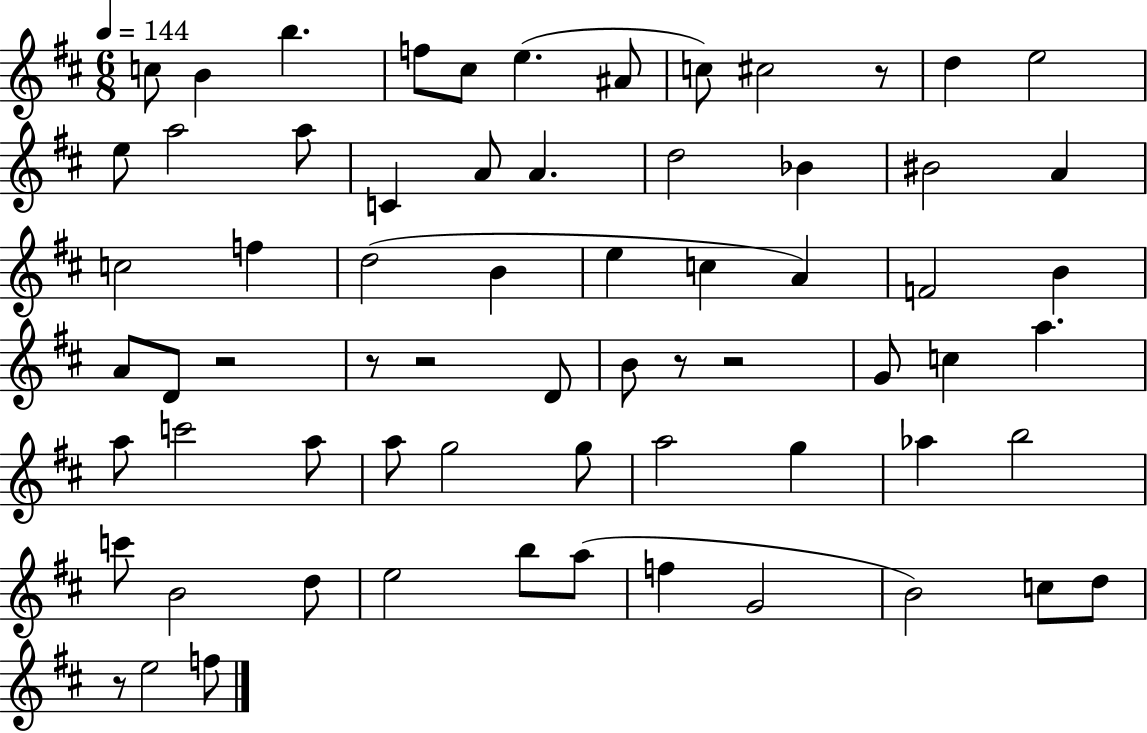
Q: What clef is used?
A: treble